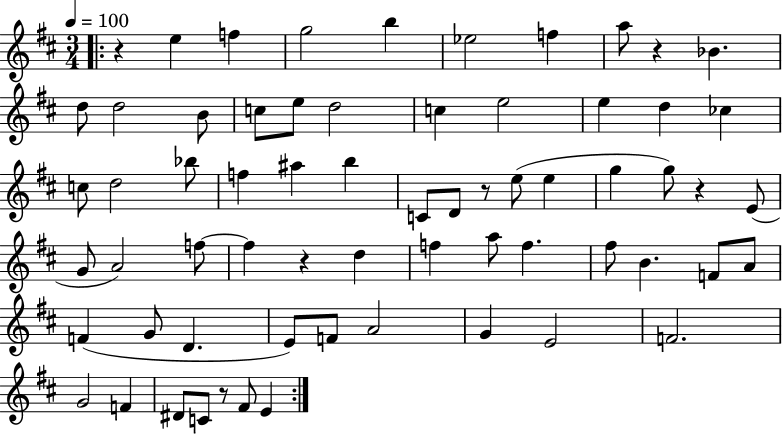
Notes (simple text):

R/q E5/q F5/q G5/h B5/q Eb5/h F5/q A5/e R/q Bb4/q. D5/e D5/h B4/e C5/e E5/e D5/h C5/q E5/h E5/q D5/q Cb5/q C5/e D5/h Bb5/e F5/q A#5/q B5/q C4/e D4/e R/e E5/e E5/q G5/q G5/e R/q E4/e G4/e A4/h F5/e F5/q R/q D5/q F5/q A5/e F5/q. F#5/e B4/q. F4/e A4/e F4/q G4/e D4/q. E4/e F4/e A4/h G4/q E4/h F4/h. G4/h F4/q D#4/e C4/e R/e F#4/e E4/q